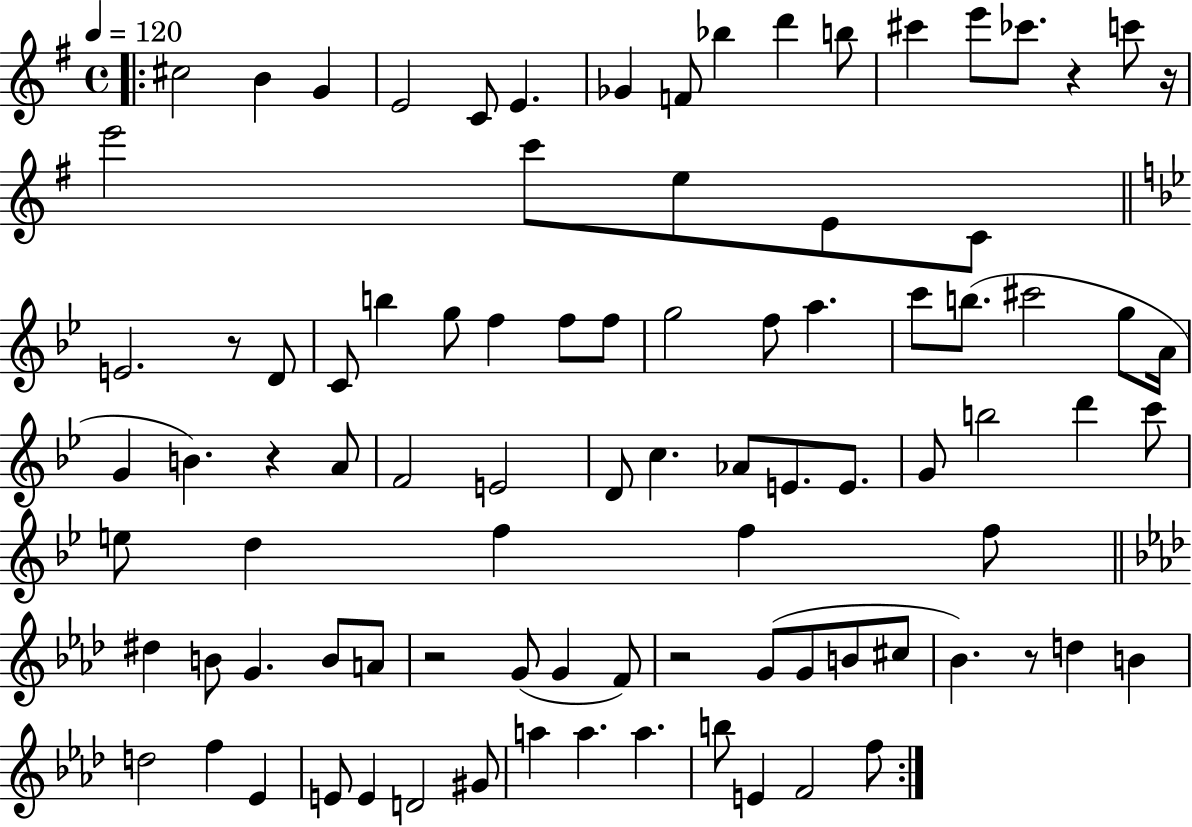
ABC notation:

X:1
T:
M:C
L:1/8
Q:1/4=120
K:G
|: ^c4 B2 G2 | E4 C E3 | _G2 =F _b2 d'2 =b | ^c'2 e' _c'3/2 z2 =c' z/2 |
e'4 c' e E C ||
K:Bb
=E6 z D | C =b2 g f2 f f | g4 f a3 | c' (=b3/2 ^c'4 g A/2 |
G2 =B3) z2 A | F4 =E4 | D c3 _A =E3/2 =E3/2 | G =b4 d'2 c' |
=e d2 f2 f2 f ||
K:Fm
^d2 =B G3 =B =A | z4 (G G2 F) | z4 (G G =B ^c | B3) z =d2 =B2 |
=d4 f2 E2 | =E =E2 =D4 ^G | =a2 =a3 =a3 | =b =E2 F4 f :|